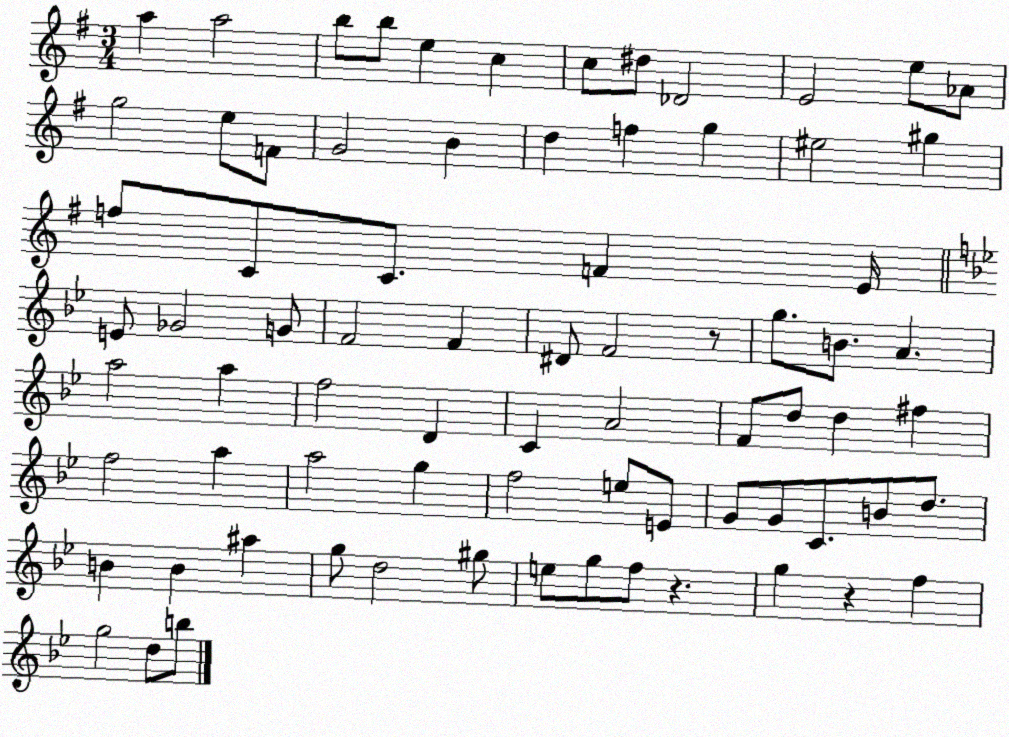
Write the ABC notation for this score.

X:1
T:
M:3/4
L:1/8
K:G
a2 a4 | b b e2 c2 | c ^d _D4 | E4 e _A |
g4 e =F | G4 B2 | d2 =f2 g2 | ^e4 ^g2 |
=f C C3/2 =F2 E/2 ||
K:Bb
=E _G4 =G | F4 F2 | ^D F4 z | g3/2 =B3/2 A3 |
a4 a2 | f4 D2 | C2 A4 | F d d2 ^f2 |
f4 a2 | a4 g2 | f4 =e =E | G G C3/2 =B d3/2 |
=B2 =B2 ^a2 | g d4 ^g | =e g f z3 | g2 z2 f2 |
g4 d =b |]